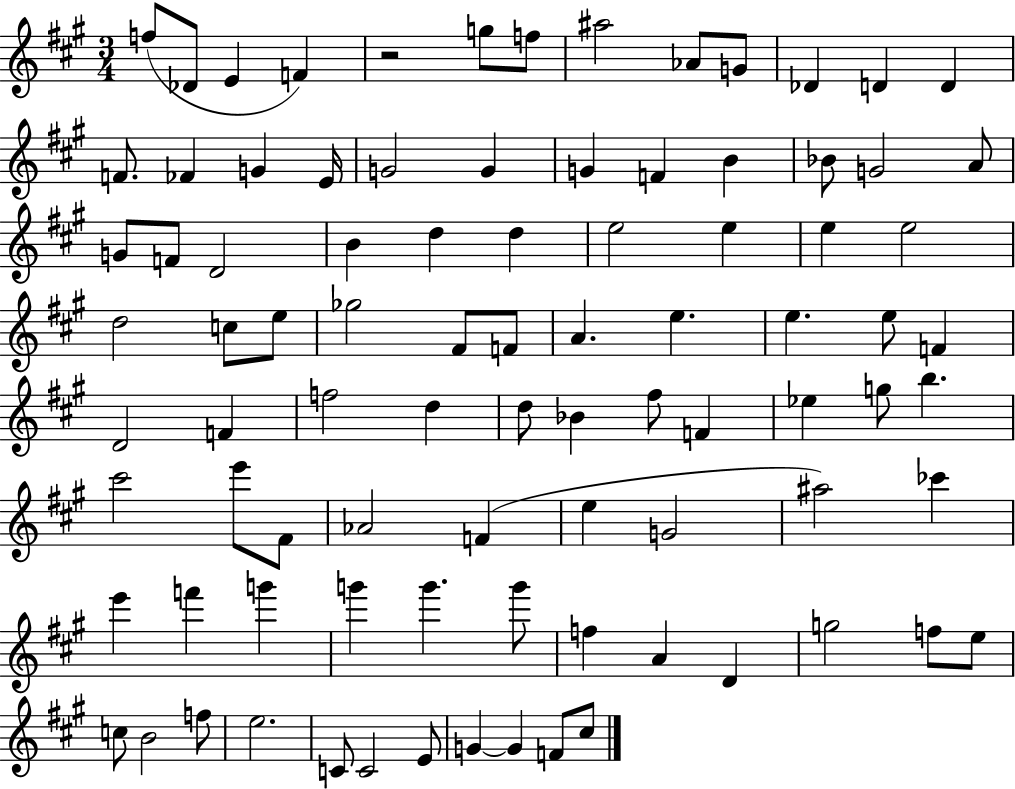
{
  \clef treble
  \numericTimeSignature
  \time 3/4
  \key a \major
  f''8( des'8 e'4 f'4) | r2 g''8 f''8 | ais''2 aes'8 g'8 | des'4 d'4 d'4 | \break f'8. fes'4 g'4 e'16 | g'2 g'4 | g'4 f'4 b'4 | bes'8 g'2 a'8 | \break g'8 f'8 d'2 | b'4 d''4 d''4 | e''2 e''4 | e''4 e''2 | \break d''2 c''8 e''8 | ges''2 fis'8 f'8 | a'4. e''4. | e''4. e''8 f'4 | \break d'2 f'4 | f''2 d''4 | d''8 bes'4 fis''8 f'4 | ees''4 g''8 b''4. | \break cis'''2 e'''8 fis'8 | aes'2 f'4( | e''4 g'2 | ais''2) ces'''4 | \break e'''4 f'''4 g'''4 | g'''4 g'''4. g'''8 | f''4 a'4 d'4 | g''2 f''8 e''8 | \break c''8 b'2 f''8 | e''2. | c'8 c'2 e'8 | g'4~ g'4 f'8 cis''8 | \break \bar "|."
}